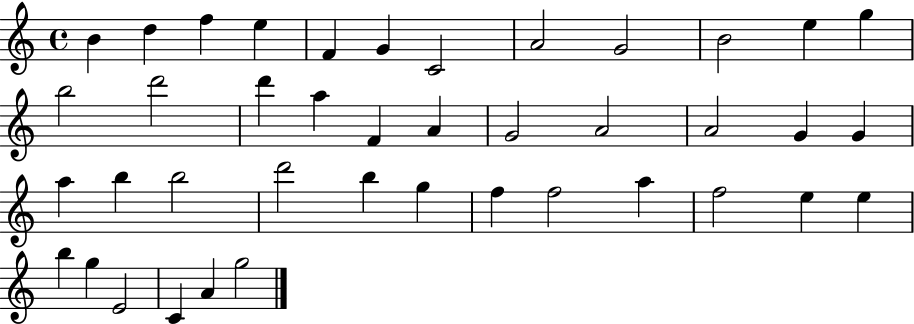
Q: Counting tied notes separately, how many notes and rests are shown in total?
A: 41